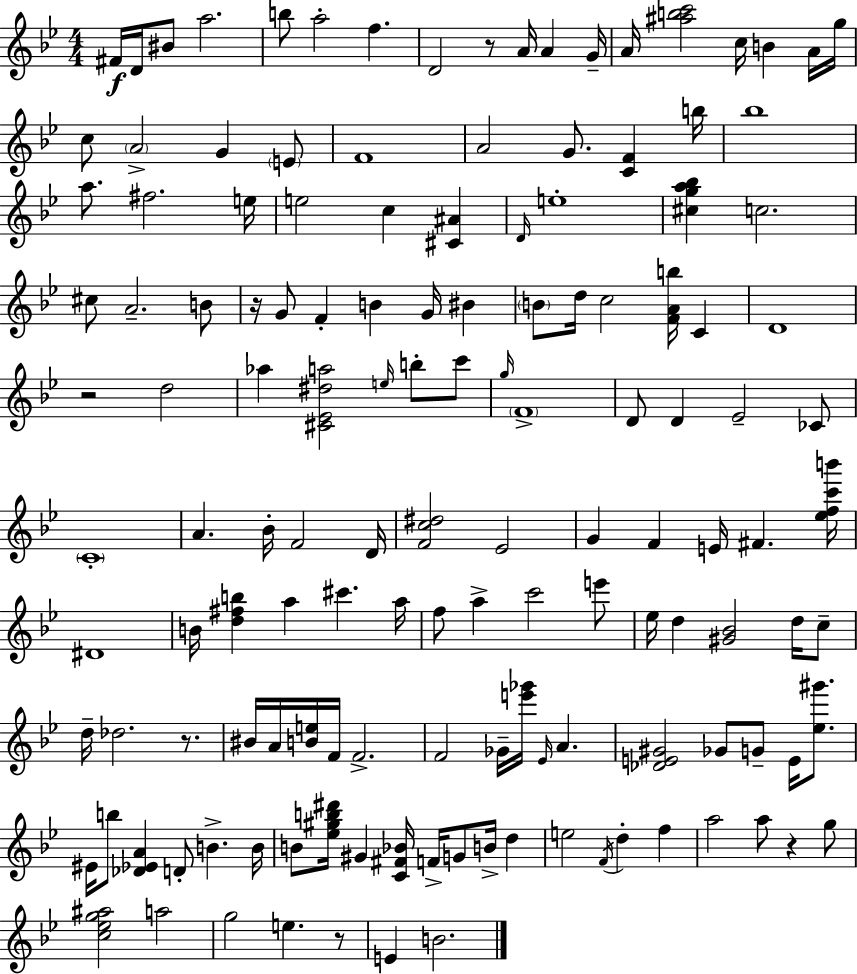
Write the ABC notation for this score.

X:1
T:
M:4/4
L:1/8
K:Bb
!f!^F/2 D/2 ^B a6 | =b .a4 f3 | D4 z A/2 A2 !tenuto!G/2 | A/2 [^a=bc']4 c/2 =B2 =A/2 g/2 |
c !accent!A4 G2 =E | F8 | A4 G3/2 [CF]2 =b/2 | b8 |
a3/2 ^f6 =e/2 | =e4 c2 [^C^A]2 | {D/2} .=e8 | [^cgab]2 =c6 |
^c !tenuto!A6 =B | z/2 G .F2 =B2 G/2 ^B2 | =B d/2 c4 [FA=b]/2 C2 | D8 |
z4 d4 | _a2 [^CE^d=a]4 {=e/2} .=b =c' | {g/2} !accent!F8 | D D2 !tenuto!E4 _C |
.C8 | A3 .B/2 F4 D/2 | [Fc^d]4 E4 | G2 F2 =E/2 ^F3 [_e=fc'=b']/2 |
^D8 | =B/2 [d^f=b]2 a2 ^c'3 a/2 | f !accent!a2 c'4 =e' | e/2 d2 [^GB]4 d/2 !tenuto!c |
!tenuto!d/2 _d6 z3/2 | ^B/2 A/2 [=B=e]/2 F/2 !accent!F6 | F4 !tenuto!_G/2 [=e'_g']/2 {_E/2} A3 | [_D=E^G]4 _G !tenuto!=G =E/2 [_e^g']3/2 |
^E/2 =b [_D_EA]2 .=D !accent!=B3 =B/2 | =B [e^g=b^d']/2 ^G2 [C^F_B]/2 !accent!=F/2 =G !accent!=B/2 =d2 | =e4 {/F/2} .d2 f2 | a4 a z2 g |
[ceg^a]4 =a4 | g4 =e3 z | =E2 =B6 |]